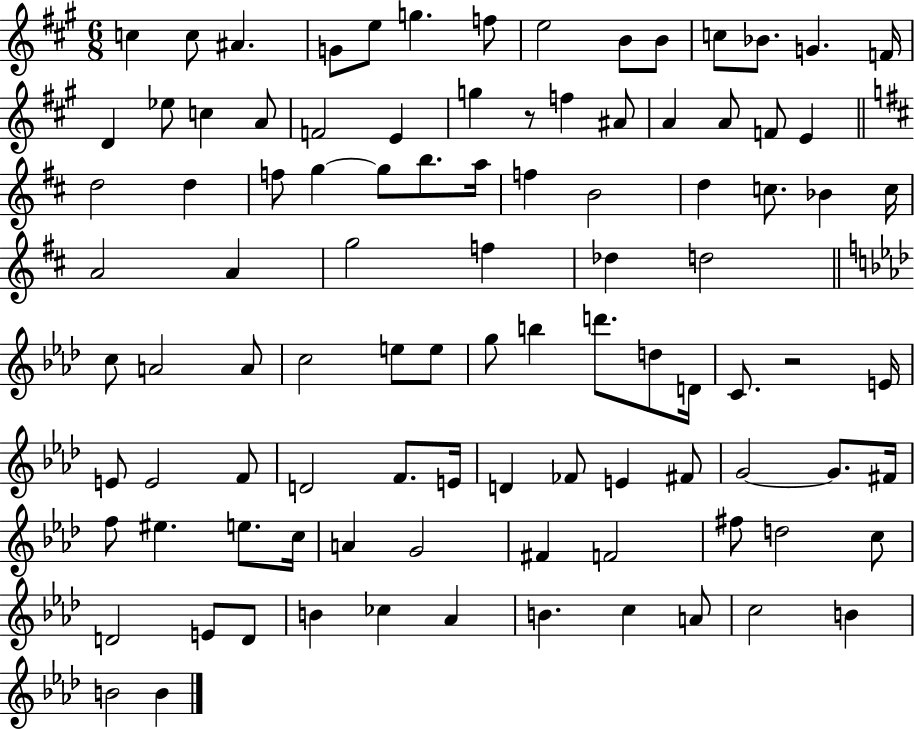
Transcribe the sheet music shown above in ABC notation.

X:1
T:
M:6/8
L:1/8
K:A
=c2 =c ^A3 | =G e =g3 =f | e4 B B | =c _B3/2 =G3 =F/2 |
D2 _e =c2 A | =F4 E2 | =g2 z =f2 ^A | A2 A =F E2 ||
K:D
d4 d2 | =f g2- g b3/2 a/2 | =f2 B4 | d2 =c3/2 _B2 =c/2 |
A4 A2 | g4 =f2 | _d2 =d4 ||
K:Ab
c =A4 =A | c4 =e =e | g =b2 =d'3/2 =d =D/2 | C3/2 z4 =E/2 |
=E =E4 F | =D4 F3/2 =E/2 | =D2 _F =E2 ^F | G4- G3/2 ^F/2 |
f ^e3 =e3/2 c/2 | =A2 G4 | ^F2 =F4 | ^f =d4 c |
=D4 =E =D | =B2 _c2 A2 | =B3 c2 =A | c4 =B2 |
=B4 =B2 |]